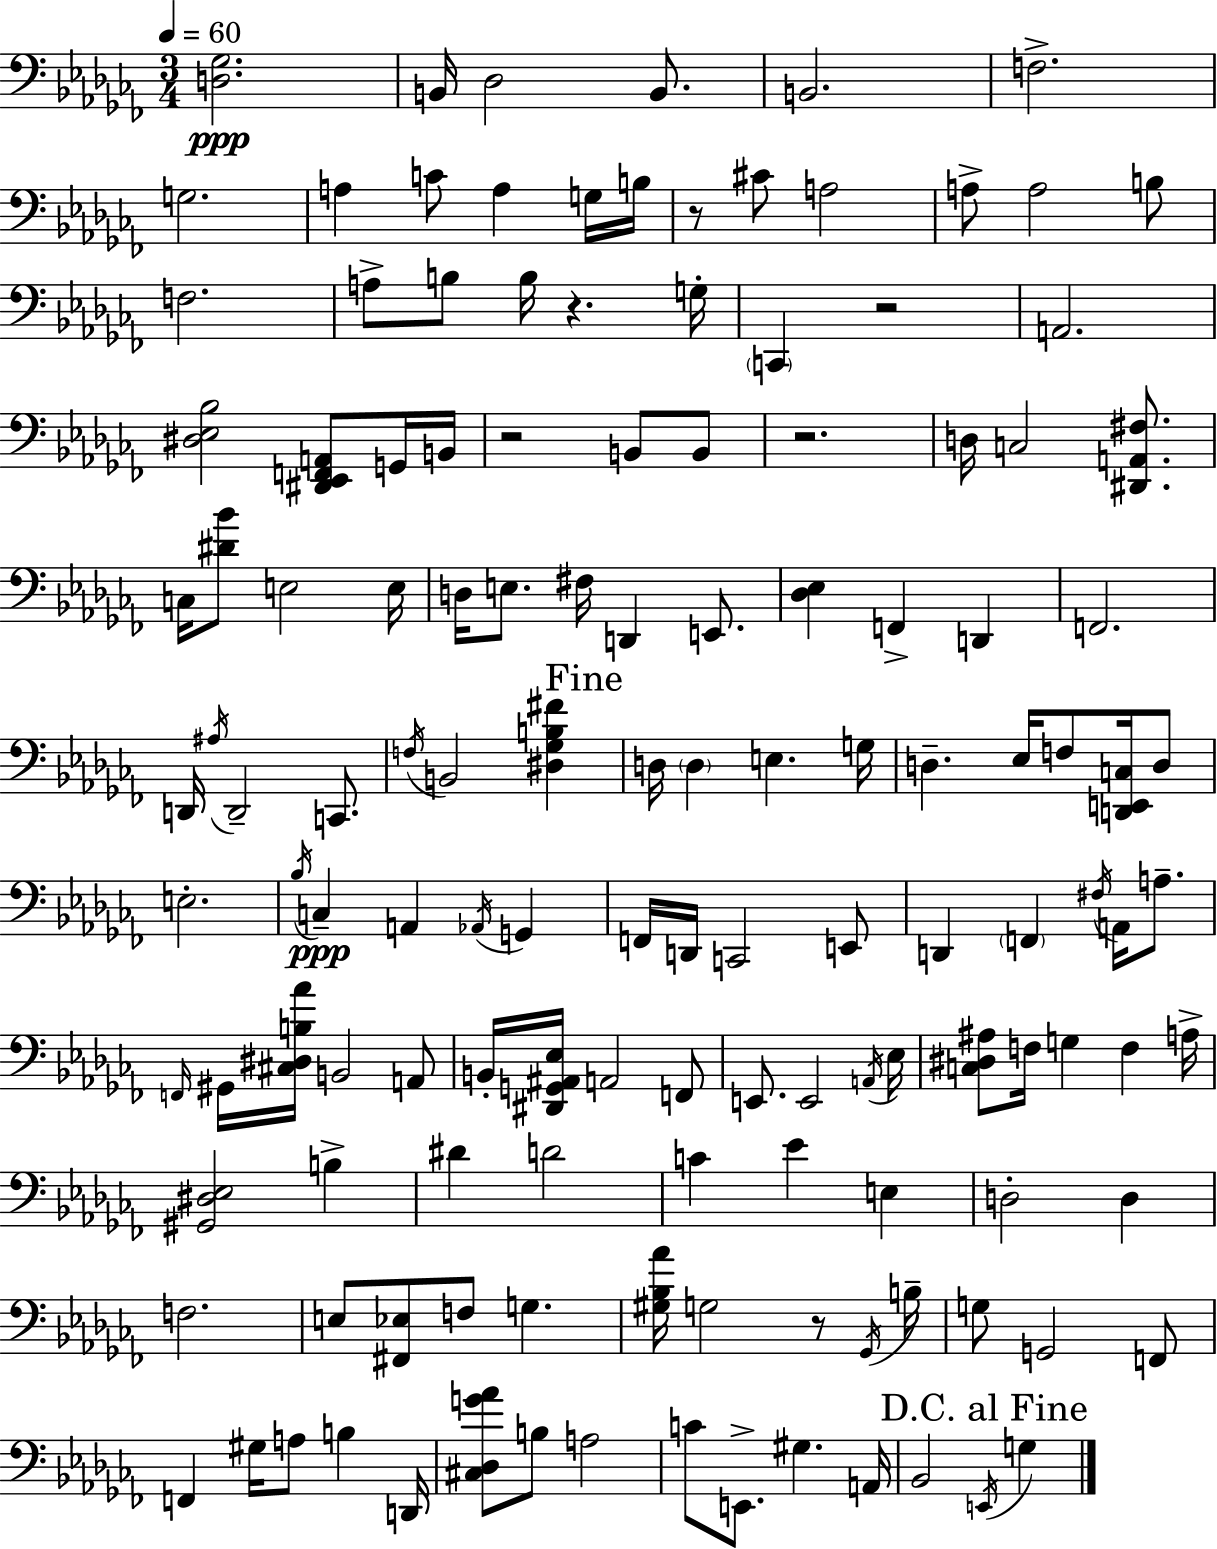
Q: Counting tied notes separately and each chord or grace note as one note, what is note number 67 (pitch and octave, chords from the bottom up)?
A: Ab2